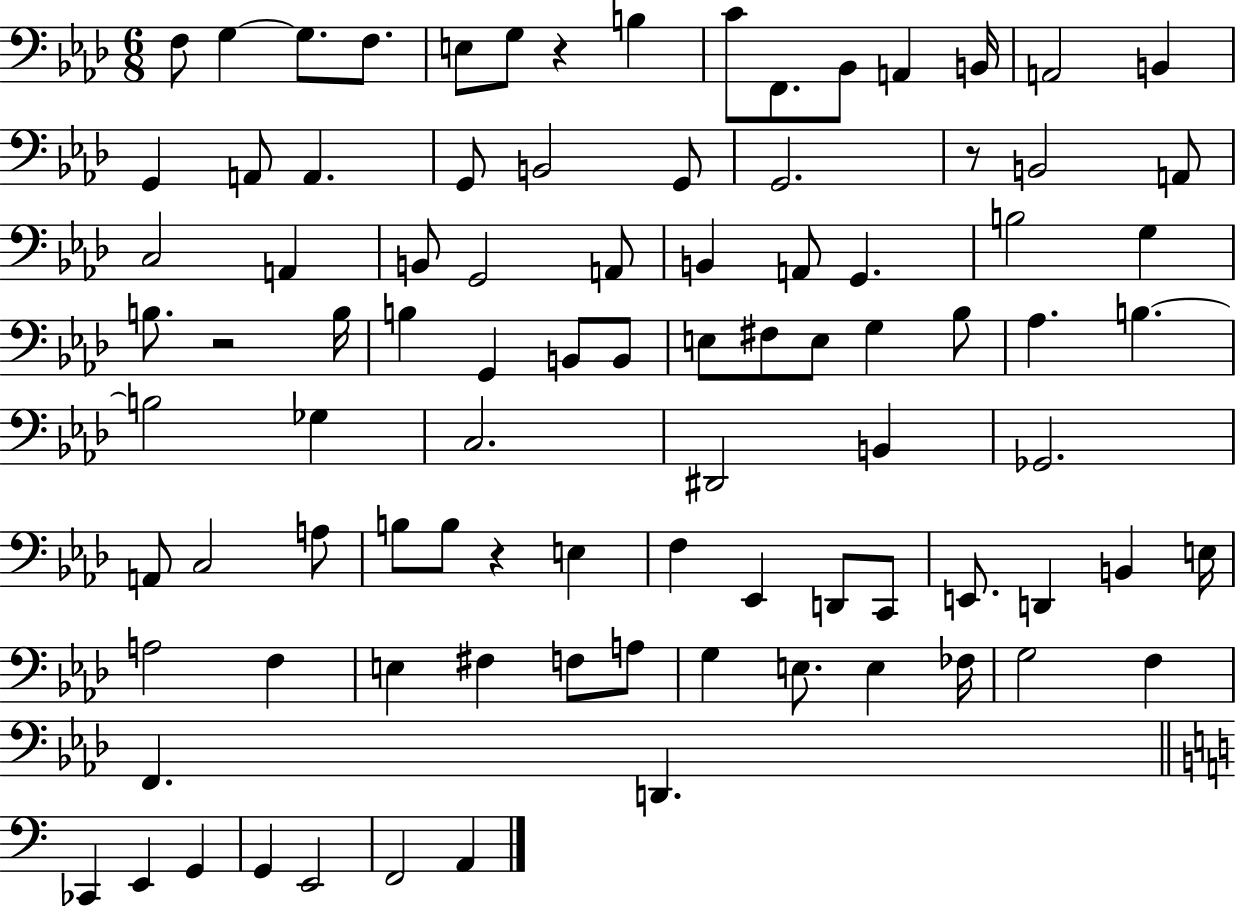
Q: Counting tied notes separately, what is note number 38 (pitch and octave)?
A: B2